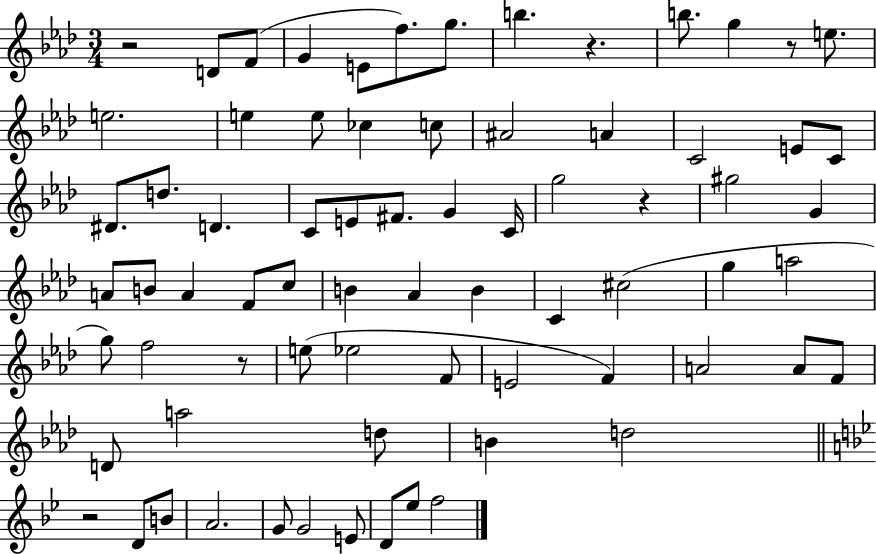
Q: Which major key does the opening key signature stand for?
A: Ab major